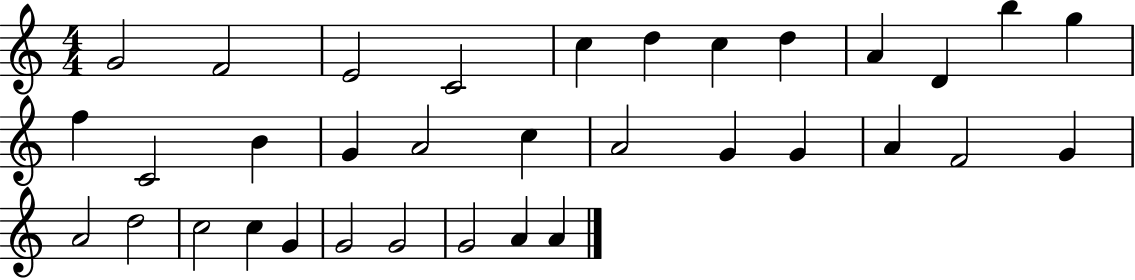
{
  \clef treble
  \numericTimeSignature
  \time 4/4
  \key c \major
  g'2 f'2 | e'2 c'2 | c''4 d''4 c''4 d''4 | a'4 d'4 b''4 g''4 | \break f''4 c'2 b'4 | g'4 a'2 c''4 | a'2 g'4 g'4 | a'4 f'2 g'4 | \break a'2 d''2 | c''2 c''4 g'4 | g'2 g'2 | g'2 a'4 a'4 | \break \bar "|."
}